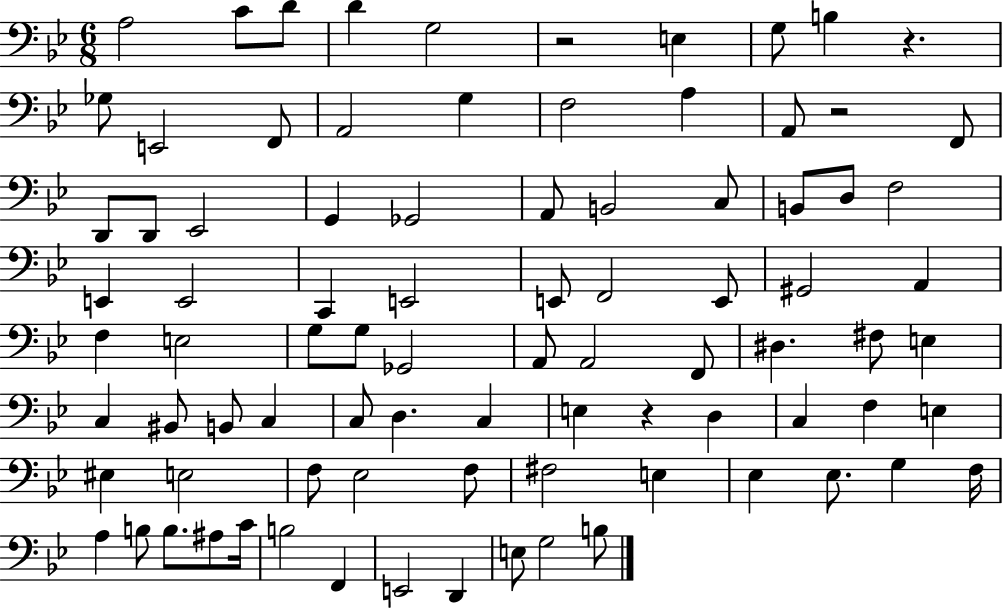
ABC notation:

X:1
T:
M:6/8
L:1/8
K:Bb clef=bass
A,4 C D | D2 G,4 | z4 =E,2 | G, =B,2 z3 |
_G, =E,,4 F,, | A,,4 G,2 | F,4 A,2 | A,, z4 F,, |
D,, D,, E,,4 | G,,2 _G,,4 | A,, =B,,4 C, | =B,, D, F,4 |
=E,,2 =E,,4 | C,,2 =E,,4 | =E,, F,,4 =E,, | ^G,,4 A,,2 |
F,2 =E,4 | G, G, _G,,4 | A,, A,,4 F,, | ^D,3 ^F, =E,2 |
C,2 ^B,, =B,, C,2 | C, D,3 C,2 | =E,2 z2 D,2 | C,2 F,2 =E,2 |
^E,2 =E,4 | F, E,4 F, | ^F,4 =E,2 | E,2 E,3/2 G,2 F,/2 |
A,2 =B, =B,3/2 ^A, C/2 | =B,4 F,,2 | =E,,4 D,,2 | =E, G,4 =B, |]